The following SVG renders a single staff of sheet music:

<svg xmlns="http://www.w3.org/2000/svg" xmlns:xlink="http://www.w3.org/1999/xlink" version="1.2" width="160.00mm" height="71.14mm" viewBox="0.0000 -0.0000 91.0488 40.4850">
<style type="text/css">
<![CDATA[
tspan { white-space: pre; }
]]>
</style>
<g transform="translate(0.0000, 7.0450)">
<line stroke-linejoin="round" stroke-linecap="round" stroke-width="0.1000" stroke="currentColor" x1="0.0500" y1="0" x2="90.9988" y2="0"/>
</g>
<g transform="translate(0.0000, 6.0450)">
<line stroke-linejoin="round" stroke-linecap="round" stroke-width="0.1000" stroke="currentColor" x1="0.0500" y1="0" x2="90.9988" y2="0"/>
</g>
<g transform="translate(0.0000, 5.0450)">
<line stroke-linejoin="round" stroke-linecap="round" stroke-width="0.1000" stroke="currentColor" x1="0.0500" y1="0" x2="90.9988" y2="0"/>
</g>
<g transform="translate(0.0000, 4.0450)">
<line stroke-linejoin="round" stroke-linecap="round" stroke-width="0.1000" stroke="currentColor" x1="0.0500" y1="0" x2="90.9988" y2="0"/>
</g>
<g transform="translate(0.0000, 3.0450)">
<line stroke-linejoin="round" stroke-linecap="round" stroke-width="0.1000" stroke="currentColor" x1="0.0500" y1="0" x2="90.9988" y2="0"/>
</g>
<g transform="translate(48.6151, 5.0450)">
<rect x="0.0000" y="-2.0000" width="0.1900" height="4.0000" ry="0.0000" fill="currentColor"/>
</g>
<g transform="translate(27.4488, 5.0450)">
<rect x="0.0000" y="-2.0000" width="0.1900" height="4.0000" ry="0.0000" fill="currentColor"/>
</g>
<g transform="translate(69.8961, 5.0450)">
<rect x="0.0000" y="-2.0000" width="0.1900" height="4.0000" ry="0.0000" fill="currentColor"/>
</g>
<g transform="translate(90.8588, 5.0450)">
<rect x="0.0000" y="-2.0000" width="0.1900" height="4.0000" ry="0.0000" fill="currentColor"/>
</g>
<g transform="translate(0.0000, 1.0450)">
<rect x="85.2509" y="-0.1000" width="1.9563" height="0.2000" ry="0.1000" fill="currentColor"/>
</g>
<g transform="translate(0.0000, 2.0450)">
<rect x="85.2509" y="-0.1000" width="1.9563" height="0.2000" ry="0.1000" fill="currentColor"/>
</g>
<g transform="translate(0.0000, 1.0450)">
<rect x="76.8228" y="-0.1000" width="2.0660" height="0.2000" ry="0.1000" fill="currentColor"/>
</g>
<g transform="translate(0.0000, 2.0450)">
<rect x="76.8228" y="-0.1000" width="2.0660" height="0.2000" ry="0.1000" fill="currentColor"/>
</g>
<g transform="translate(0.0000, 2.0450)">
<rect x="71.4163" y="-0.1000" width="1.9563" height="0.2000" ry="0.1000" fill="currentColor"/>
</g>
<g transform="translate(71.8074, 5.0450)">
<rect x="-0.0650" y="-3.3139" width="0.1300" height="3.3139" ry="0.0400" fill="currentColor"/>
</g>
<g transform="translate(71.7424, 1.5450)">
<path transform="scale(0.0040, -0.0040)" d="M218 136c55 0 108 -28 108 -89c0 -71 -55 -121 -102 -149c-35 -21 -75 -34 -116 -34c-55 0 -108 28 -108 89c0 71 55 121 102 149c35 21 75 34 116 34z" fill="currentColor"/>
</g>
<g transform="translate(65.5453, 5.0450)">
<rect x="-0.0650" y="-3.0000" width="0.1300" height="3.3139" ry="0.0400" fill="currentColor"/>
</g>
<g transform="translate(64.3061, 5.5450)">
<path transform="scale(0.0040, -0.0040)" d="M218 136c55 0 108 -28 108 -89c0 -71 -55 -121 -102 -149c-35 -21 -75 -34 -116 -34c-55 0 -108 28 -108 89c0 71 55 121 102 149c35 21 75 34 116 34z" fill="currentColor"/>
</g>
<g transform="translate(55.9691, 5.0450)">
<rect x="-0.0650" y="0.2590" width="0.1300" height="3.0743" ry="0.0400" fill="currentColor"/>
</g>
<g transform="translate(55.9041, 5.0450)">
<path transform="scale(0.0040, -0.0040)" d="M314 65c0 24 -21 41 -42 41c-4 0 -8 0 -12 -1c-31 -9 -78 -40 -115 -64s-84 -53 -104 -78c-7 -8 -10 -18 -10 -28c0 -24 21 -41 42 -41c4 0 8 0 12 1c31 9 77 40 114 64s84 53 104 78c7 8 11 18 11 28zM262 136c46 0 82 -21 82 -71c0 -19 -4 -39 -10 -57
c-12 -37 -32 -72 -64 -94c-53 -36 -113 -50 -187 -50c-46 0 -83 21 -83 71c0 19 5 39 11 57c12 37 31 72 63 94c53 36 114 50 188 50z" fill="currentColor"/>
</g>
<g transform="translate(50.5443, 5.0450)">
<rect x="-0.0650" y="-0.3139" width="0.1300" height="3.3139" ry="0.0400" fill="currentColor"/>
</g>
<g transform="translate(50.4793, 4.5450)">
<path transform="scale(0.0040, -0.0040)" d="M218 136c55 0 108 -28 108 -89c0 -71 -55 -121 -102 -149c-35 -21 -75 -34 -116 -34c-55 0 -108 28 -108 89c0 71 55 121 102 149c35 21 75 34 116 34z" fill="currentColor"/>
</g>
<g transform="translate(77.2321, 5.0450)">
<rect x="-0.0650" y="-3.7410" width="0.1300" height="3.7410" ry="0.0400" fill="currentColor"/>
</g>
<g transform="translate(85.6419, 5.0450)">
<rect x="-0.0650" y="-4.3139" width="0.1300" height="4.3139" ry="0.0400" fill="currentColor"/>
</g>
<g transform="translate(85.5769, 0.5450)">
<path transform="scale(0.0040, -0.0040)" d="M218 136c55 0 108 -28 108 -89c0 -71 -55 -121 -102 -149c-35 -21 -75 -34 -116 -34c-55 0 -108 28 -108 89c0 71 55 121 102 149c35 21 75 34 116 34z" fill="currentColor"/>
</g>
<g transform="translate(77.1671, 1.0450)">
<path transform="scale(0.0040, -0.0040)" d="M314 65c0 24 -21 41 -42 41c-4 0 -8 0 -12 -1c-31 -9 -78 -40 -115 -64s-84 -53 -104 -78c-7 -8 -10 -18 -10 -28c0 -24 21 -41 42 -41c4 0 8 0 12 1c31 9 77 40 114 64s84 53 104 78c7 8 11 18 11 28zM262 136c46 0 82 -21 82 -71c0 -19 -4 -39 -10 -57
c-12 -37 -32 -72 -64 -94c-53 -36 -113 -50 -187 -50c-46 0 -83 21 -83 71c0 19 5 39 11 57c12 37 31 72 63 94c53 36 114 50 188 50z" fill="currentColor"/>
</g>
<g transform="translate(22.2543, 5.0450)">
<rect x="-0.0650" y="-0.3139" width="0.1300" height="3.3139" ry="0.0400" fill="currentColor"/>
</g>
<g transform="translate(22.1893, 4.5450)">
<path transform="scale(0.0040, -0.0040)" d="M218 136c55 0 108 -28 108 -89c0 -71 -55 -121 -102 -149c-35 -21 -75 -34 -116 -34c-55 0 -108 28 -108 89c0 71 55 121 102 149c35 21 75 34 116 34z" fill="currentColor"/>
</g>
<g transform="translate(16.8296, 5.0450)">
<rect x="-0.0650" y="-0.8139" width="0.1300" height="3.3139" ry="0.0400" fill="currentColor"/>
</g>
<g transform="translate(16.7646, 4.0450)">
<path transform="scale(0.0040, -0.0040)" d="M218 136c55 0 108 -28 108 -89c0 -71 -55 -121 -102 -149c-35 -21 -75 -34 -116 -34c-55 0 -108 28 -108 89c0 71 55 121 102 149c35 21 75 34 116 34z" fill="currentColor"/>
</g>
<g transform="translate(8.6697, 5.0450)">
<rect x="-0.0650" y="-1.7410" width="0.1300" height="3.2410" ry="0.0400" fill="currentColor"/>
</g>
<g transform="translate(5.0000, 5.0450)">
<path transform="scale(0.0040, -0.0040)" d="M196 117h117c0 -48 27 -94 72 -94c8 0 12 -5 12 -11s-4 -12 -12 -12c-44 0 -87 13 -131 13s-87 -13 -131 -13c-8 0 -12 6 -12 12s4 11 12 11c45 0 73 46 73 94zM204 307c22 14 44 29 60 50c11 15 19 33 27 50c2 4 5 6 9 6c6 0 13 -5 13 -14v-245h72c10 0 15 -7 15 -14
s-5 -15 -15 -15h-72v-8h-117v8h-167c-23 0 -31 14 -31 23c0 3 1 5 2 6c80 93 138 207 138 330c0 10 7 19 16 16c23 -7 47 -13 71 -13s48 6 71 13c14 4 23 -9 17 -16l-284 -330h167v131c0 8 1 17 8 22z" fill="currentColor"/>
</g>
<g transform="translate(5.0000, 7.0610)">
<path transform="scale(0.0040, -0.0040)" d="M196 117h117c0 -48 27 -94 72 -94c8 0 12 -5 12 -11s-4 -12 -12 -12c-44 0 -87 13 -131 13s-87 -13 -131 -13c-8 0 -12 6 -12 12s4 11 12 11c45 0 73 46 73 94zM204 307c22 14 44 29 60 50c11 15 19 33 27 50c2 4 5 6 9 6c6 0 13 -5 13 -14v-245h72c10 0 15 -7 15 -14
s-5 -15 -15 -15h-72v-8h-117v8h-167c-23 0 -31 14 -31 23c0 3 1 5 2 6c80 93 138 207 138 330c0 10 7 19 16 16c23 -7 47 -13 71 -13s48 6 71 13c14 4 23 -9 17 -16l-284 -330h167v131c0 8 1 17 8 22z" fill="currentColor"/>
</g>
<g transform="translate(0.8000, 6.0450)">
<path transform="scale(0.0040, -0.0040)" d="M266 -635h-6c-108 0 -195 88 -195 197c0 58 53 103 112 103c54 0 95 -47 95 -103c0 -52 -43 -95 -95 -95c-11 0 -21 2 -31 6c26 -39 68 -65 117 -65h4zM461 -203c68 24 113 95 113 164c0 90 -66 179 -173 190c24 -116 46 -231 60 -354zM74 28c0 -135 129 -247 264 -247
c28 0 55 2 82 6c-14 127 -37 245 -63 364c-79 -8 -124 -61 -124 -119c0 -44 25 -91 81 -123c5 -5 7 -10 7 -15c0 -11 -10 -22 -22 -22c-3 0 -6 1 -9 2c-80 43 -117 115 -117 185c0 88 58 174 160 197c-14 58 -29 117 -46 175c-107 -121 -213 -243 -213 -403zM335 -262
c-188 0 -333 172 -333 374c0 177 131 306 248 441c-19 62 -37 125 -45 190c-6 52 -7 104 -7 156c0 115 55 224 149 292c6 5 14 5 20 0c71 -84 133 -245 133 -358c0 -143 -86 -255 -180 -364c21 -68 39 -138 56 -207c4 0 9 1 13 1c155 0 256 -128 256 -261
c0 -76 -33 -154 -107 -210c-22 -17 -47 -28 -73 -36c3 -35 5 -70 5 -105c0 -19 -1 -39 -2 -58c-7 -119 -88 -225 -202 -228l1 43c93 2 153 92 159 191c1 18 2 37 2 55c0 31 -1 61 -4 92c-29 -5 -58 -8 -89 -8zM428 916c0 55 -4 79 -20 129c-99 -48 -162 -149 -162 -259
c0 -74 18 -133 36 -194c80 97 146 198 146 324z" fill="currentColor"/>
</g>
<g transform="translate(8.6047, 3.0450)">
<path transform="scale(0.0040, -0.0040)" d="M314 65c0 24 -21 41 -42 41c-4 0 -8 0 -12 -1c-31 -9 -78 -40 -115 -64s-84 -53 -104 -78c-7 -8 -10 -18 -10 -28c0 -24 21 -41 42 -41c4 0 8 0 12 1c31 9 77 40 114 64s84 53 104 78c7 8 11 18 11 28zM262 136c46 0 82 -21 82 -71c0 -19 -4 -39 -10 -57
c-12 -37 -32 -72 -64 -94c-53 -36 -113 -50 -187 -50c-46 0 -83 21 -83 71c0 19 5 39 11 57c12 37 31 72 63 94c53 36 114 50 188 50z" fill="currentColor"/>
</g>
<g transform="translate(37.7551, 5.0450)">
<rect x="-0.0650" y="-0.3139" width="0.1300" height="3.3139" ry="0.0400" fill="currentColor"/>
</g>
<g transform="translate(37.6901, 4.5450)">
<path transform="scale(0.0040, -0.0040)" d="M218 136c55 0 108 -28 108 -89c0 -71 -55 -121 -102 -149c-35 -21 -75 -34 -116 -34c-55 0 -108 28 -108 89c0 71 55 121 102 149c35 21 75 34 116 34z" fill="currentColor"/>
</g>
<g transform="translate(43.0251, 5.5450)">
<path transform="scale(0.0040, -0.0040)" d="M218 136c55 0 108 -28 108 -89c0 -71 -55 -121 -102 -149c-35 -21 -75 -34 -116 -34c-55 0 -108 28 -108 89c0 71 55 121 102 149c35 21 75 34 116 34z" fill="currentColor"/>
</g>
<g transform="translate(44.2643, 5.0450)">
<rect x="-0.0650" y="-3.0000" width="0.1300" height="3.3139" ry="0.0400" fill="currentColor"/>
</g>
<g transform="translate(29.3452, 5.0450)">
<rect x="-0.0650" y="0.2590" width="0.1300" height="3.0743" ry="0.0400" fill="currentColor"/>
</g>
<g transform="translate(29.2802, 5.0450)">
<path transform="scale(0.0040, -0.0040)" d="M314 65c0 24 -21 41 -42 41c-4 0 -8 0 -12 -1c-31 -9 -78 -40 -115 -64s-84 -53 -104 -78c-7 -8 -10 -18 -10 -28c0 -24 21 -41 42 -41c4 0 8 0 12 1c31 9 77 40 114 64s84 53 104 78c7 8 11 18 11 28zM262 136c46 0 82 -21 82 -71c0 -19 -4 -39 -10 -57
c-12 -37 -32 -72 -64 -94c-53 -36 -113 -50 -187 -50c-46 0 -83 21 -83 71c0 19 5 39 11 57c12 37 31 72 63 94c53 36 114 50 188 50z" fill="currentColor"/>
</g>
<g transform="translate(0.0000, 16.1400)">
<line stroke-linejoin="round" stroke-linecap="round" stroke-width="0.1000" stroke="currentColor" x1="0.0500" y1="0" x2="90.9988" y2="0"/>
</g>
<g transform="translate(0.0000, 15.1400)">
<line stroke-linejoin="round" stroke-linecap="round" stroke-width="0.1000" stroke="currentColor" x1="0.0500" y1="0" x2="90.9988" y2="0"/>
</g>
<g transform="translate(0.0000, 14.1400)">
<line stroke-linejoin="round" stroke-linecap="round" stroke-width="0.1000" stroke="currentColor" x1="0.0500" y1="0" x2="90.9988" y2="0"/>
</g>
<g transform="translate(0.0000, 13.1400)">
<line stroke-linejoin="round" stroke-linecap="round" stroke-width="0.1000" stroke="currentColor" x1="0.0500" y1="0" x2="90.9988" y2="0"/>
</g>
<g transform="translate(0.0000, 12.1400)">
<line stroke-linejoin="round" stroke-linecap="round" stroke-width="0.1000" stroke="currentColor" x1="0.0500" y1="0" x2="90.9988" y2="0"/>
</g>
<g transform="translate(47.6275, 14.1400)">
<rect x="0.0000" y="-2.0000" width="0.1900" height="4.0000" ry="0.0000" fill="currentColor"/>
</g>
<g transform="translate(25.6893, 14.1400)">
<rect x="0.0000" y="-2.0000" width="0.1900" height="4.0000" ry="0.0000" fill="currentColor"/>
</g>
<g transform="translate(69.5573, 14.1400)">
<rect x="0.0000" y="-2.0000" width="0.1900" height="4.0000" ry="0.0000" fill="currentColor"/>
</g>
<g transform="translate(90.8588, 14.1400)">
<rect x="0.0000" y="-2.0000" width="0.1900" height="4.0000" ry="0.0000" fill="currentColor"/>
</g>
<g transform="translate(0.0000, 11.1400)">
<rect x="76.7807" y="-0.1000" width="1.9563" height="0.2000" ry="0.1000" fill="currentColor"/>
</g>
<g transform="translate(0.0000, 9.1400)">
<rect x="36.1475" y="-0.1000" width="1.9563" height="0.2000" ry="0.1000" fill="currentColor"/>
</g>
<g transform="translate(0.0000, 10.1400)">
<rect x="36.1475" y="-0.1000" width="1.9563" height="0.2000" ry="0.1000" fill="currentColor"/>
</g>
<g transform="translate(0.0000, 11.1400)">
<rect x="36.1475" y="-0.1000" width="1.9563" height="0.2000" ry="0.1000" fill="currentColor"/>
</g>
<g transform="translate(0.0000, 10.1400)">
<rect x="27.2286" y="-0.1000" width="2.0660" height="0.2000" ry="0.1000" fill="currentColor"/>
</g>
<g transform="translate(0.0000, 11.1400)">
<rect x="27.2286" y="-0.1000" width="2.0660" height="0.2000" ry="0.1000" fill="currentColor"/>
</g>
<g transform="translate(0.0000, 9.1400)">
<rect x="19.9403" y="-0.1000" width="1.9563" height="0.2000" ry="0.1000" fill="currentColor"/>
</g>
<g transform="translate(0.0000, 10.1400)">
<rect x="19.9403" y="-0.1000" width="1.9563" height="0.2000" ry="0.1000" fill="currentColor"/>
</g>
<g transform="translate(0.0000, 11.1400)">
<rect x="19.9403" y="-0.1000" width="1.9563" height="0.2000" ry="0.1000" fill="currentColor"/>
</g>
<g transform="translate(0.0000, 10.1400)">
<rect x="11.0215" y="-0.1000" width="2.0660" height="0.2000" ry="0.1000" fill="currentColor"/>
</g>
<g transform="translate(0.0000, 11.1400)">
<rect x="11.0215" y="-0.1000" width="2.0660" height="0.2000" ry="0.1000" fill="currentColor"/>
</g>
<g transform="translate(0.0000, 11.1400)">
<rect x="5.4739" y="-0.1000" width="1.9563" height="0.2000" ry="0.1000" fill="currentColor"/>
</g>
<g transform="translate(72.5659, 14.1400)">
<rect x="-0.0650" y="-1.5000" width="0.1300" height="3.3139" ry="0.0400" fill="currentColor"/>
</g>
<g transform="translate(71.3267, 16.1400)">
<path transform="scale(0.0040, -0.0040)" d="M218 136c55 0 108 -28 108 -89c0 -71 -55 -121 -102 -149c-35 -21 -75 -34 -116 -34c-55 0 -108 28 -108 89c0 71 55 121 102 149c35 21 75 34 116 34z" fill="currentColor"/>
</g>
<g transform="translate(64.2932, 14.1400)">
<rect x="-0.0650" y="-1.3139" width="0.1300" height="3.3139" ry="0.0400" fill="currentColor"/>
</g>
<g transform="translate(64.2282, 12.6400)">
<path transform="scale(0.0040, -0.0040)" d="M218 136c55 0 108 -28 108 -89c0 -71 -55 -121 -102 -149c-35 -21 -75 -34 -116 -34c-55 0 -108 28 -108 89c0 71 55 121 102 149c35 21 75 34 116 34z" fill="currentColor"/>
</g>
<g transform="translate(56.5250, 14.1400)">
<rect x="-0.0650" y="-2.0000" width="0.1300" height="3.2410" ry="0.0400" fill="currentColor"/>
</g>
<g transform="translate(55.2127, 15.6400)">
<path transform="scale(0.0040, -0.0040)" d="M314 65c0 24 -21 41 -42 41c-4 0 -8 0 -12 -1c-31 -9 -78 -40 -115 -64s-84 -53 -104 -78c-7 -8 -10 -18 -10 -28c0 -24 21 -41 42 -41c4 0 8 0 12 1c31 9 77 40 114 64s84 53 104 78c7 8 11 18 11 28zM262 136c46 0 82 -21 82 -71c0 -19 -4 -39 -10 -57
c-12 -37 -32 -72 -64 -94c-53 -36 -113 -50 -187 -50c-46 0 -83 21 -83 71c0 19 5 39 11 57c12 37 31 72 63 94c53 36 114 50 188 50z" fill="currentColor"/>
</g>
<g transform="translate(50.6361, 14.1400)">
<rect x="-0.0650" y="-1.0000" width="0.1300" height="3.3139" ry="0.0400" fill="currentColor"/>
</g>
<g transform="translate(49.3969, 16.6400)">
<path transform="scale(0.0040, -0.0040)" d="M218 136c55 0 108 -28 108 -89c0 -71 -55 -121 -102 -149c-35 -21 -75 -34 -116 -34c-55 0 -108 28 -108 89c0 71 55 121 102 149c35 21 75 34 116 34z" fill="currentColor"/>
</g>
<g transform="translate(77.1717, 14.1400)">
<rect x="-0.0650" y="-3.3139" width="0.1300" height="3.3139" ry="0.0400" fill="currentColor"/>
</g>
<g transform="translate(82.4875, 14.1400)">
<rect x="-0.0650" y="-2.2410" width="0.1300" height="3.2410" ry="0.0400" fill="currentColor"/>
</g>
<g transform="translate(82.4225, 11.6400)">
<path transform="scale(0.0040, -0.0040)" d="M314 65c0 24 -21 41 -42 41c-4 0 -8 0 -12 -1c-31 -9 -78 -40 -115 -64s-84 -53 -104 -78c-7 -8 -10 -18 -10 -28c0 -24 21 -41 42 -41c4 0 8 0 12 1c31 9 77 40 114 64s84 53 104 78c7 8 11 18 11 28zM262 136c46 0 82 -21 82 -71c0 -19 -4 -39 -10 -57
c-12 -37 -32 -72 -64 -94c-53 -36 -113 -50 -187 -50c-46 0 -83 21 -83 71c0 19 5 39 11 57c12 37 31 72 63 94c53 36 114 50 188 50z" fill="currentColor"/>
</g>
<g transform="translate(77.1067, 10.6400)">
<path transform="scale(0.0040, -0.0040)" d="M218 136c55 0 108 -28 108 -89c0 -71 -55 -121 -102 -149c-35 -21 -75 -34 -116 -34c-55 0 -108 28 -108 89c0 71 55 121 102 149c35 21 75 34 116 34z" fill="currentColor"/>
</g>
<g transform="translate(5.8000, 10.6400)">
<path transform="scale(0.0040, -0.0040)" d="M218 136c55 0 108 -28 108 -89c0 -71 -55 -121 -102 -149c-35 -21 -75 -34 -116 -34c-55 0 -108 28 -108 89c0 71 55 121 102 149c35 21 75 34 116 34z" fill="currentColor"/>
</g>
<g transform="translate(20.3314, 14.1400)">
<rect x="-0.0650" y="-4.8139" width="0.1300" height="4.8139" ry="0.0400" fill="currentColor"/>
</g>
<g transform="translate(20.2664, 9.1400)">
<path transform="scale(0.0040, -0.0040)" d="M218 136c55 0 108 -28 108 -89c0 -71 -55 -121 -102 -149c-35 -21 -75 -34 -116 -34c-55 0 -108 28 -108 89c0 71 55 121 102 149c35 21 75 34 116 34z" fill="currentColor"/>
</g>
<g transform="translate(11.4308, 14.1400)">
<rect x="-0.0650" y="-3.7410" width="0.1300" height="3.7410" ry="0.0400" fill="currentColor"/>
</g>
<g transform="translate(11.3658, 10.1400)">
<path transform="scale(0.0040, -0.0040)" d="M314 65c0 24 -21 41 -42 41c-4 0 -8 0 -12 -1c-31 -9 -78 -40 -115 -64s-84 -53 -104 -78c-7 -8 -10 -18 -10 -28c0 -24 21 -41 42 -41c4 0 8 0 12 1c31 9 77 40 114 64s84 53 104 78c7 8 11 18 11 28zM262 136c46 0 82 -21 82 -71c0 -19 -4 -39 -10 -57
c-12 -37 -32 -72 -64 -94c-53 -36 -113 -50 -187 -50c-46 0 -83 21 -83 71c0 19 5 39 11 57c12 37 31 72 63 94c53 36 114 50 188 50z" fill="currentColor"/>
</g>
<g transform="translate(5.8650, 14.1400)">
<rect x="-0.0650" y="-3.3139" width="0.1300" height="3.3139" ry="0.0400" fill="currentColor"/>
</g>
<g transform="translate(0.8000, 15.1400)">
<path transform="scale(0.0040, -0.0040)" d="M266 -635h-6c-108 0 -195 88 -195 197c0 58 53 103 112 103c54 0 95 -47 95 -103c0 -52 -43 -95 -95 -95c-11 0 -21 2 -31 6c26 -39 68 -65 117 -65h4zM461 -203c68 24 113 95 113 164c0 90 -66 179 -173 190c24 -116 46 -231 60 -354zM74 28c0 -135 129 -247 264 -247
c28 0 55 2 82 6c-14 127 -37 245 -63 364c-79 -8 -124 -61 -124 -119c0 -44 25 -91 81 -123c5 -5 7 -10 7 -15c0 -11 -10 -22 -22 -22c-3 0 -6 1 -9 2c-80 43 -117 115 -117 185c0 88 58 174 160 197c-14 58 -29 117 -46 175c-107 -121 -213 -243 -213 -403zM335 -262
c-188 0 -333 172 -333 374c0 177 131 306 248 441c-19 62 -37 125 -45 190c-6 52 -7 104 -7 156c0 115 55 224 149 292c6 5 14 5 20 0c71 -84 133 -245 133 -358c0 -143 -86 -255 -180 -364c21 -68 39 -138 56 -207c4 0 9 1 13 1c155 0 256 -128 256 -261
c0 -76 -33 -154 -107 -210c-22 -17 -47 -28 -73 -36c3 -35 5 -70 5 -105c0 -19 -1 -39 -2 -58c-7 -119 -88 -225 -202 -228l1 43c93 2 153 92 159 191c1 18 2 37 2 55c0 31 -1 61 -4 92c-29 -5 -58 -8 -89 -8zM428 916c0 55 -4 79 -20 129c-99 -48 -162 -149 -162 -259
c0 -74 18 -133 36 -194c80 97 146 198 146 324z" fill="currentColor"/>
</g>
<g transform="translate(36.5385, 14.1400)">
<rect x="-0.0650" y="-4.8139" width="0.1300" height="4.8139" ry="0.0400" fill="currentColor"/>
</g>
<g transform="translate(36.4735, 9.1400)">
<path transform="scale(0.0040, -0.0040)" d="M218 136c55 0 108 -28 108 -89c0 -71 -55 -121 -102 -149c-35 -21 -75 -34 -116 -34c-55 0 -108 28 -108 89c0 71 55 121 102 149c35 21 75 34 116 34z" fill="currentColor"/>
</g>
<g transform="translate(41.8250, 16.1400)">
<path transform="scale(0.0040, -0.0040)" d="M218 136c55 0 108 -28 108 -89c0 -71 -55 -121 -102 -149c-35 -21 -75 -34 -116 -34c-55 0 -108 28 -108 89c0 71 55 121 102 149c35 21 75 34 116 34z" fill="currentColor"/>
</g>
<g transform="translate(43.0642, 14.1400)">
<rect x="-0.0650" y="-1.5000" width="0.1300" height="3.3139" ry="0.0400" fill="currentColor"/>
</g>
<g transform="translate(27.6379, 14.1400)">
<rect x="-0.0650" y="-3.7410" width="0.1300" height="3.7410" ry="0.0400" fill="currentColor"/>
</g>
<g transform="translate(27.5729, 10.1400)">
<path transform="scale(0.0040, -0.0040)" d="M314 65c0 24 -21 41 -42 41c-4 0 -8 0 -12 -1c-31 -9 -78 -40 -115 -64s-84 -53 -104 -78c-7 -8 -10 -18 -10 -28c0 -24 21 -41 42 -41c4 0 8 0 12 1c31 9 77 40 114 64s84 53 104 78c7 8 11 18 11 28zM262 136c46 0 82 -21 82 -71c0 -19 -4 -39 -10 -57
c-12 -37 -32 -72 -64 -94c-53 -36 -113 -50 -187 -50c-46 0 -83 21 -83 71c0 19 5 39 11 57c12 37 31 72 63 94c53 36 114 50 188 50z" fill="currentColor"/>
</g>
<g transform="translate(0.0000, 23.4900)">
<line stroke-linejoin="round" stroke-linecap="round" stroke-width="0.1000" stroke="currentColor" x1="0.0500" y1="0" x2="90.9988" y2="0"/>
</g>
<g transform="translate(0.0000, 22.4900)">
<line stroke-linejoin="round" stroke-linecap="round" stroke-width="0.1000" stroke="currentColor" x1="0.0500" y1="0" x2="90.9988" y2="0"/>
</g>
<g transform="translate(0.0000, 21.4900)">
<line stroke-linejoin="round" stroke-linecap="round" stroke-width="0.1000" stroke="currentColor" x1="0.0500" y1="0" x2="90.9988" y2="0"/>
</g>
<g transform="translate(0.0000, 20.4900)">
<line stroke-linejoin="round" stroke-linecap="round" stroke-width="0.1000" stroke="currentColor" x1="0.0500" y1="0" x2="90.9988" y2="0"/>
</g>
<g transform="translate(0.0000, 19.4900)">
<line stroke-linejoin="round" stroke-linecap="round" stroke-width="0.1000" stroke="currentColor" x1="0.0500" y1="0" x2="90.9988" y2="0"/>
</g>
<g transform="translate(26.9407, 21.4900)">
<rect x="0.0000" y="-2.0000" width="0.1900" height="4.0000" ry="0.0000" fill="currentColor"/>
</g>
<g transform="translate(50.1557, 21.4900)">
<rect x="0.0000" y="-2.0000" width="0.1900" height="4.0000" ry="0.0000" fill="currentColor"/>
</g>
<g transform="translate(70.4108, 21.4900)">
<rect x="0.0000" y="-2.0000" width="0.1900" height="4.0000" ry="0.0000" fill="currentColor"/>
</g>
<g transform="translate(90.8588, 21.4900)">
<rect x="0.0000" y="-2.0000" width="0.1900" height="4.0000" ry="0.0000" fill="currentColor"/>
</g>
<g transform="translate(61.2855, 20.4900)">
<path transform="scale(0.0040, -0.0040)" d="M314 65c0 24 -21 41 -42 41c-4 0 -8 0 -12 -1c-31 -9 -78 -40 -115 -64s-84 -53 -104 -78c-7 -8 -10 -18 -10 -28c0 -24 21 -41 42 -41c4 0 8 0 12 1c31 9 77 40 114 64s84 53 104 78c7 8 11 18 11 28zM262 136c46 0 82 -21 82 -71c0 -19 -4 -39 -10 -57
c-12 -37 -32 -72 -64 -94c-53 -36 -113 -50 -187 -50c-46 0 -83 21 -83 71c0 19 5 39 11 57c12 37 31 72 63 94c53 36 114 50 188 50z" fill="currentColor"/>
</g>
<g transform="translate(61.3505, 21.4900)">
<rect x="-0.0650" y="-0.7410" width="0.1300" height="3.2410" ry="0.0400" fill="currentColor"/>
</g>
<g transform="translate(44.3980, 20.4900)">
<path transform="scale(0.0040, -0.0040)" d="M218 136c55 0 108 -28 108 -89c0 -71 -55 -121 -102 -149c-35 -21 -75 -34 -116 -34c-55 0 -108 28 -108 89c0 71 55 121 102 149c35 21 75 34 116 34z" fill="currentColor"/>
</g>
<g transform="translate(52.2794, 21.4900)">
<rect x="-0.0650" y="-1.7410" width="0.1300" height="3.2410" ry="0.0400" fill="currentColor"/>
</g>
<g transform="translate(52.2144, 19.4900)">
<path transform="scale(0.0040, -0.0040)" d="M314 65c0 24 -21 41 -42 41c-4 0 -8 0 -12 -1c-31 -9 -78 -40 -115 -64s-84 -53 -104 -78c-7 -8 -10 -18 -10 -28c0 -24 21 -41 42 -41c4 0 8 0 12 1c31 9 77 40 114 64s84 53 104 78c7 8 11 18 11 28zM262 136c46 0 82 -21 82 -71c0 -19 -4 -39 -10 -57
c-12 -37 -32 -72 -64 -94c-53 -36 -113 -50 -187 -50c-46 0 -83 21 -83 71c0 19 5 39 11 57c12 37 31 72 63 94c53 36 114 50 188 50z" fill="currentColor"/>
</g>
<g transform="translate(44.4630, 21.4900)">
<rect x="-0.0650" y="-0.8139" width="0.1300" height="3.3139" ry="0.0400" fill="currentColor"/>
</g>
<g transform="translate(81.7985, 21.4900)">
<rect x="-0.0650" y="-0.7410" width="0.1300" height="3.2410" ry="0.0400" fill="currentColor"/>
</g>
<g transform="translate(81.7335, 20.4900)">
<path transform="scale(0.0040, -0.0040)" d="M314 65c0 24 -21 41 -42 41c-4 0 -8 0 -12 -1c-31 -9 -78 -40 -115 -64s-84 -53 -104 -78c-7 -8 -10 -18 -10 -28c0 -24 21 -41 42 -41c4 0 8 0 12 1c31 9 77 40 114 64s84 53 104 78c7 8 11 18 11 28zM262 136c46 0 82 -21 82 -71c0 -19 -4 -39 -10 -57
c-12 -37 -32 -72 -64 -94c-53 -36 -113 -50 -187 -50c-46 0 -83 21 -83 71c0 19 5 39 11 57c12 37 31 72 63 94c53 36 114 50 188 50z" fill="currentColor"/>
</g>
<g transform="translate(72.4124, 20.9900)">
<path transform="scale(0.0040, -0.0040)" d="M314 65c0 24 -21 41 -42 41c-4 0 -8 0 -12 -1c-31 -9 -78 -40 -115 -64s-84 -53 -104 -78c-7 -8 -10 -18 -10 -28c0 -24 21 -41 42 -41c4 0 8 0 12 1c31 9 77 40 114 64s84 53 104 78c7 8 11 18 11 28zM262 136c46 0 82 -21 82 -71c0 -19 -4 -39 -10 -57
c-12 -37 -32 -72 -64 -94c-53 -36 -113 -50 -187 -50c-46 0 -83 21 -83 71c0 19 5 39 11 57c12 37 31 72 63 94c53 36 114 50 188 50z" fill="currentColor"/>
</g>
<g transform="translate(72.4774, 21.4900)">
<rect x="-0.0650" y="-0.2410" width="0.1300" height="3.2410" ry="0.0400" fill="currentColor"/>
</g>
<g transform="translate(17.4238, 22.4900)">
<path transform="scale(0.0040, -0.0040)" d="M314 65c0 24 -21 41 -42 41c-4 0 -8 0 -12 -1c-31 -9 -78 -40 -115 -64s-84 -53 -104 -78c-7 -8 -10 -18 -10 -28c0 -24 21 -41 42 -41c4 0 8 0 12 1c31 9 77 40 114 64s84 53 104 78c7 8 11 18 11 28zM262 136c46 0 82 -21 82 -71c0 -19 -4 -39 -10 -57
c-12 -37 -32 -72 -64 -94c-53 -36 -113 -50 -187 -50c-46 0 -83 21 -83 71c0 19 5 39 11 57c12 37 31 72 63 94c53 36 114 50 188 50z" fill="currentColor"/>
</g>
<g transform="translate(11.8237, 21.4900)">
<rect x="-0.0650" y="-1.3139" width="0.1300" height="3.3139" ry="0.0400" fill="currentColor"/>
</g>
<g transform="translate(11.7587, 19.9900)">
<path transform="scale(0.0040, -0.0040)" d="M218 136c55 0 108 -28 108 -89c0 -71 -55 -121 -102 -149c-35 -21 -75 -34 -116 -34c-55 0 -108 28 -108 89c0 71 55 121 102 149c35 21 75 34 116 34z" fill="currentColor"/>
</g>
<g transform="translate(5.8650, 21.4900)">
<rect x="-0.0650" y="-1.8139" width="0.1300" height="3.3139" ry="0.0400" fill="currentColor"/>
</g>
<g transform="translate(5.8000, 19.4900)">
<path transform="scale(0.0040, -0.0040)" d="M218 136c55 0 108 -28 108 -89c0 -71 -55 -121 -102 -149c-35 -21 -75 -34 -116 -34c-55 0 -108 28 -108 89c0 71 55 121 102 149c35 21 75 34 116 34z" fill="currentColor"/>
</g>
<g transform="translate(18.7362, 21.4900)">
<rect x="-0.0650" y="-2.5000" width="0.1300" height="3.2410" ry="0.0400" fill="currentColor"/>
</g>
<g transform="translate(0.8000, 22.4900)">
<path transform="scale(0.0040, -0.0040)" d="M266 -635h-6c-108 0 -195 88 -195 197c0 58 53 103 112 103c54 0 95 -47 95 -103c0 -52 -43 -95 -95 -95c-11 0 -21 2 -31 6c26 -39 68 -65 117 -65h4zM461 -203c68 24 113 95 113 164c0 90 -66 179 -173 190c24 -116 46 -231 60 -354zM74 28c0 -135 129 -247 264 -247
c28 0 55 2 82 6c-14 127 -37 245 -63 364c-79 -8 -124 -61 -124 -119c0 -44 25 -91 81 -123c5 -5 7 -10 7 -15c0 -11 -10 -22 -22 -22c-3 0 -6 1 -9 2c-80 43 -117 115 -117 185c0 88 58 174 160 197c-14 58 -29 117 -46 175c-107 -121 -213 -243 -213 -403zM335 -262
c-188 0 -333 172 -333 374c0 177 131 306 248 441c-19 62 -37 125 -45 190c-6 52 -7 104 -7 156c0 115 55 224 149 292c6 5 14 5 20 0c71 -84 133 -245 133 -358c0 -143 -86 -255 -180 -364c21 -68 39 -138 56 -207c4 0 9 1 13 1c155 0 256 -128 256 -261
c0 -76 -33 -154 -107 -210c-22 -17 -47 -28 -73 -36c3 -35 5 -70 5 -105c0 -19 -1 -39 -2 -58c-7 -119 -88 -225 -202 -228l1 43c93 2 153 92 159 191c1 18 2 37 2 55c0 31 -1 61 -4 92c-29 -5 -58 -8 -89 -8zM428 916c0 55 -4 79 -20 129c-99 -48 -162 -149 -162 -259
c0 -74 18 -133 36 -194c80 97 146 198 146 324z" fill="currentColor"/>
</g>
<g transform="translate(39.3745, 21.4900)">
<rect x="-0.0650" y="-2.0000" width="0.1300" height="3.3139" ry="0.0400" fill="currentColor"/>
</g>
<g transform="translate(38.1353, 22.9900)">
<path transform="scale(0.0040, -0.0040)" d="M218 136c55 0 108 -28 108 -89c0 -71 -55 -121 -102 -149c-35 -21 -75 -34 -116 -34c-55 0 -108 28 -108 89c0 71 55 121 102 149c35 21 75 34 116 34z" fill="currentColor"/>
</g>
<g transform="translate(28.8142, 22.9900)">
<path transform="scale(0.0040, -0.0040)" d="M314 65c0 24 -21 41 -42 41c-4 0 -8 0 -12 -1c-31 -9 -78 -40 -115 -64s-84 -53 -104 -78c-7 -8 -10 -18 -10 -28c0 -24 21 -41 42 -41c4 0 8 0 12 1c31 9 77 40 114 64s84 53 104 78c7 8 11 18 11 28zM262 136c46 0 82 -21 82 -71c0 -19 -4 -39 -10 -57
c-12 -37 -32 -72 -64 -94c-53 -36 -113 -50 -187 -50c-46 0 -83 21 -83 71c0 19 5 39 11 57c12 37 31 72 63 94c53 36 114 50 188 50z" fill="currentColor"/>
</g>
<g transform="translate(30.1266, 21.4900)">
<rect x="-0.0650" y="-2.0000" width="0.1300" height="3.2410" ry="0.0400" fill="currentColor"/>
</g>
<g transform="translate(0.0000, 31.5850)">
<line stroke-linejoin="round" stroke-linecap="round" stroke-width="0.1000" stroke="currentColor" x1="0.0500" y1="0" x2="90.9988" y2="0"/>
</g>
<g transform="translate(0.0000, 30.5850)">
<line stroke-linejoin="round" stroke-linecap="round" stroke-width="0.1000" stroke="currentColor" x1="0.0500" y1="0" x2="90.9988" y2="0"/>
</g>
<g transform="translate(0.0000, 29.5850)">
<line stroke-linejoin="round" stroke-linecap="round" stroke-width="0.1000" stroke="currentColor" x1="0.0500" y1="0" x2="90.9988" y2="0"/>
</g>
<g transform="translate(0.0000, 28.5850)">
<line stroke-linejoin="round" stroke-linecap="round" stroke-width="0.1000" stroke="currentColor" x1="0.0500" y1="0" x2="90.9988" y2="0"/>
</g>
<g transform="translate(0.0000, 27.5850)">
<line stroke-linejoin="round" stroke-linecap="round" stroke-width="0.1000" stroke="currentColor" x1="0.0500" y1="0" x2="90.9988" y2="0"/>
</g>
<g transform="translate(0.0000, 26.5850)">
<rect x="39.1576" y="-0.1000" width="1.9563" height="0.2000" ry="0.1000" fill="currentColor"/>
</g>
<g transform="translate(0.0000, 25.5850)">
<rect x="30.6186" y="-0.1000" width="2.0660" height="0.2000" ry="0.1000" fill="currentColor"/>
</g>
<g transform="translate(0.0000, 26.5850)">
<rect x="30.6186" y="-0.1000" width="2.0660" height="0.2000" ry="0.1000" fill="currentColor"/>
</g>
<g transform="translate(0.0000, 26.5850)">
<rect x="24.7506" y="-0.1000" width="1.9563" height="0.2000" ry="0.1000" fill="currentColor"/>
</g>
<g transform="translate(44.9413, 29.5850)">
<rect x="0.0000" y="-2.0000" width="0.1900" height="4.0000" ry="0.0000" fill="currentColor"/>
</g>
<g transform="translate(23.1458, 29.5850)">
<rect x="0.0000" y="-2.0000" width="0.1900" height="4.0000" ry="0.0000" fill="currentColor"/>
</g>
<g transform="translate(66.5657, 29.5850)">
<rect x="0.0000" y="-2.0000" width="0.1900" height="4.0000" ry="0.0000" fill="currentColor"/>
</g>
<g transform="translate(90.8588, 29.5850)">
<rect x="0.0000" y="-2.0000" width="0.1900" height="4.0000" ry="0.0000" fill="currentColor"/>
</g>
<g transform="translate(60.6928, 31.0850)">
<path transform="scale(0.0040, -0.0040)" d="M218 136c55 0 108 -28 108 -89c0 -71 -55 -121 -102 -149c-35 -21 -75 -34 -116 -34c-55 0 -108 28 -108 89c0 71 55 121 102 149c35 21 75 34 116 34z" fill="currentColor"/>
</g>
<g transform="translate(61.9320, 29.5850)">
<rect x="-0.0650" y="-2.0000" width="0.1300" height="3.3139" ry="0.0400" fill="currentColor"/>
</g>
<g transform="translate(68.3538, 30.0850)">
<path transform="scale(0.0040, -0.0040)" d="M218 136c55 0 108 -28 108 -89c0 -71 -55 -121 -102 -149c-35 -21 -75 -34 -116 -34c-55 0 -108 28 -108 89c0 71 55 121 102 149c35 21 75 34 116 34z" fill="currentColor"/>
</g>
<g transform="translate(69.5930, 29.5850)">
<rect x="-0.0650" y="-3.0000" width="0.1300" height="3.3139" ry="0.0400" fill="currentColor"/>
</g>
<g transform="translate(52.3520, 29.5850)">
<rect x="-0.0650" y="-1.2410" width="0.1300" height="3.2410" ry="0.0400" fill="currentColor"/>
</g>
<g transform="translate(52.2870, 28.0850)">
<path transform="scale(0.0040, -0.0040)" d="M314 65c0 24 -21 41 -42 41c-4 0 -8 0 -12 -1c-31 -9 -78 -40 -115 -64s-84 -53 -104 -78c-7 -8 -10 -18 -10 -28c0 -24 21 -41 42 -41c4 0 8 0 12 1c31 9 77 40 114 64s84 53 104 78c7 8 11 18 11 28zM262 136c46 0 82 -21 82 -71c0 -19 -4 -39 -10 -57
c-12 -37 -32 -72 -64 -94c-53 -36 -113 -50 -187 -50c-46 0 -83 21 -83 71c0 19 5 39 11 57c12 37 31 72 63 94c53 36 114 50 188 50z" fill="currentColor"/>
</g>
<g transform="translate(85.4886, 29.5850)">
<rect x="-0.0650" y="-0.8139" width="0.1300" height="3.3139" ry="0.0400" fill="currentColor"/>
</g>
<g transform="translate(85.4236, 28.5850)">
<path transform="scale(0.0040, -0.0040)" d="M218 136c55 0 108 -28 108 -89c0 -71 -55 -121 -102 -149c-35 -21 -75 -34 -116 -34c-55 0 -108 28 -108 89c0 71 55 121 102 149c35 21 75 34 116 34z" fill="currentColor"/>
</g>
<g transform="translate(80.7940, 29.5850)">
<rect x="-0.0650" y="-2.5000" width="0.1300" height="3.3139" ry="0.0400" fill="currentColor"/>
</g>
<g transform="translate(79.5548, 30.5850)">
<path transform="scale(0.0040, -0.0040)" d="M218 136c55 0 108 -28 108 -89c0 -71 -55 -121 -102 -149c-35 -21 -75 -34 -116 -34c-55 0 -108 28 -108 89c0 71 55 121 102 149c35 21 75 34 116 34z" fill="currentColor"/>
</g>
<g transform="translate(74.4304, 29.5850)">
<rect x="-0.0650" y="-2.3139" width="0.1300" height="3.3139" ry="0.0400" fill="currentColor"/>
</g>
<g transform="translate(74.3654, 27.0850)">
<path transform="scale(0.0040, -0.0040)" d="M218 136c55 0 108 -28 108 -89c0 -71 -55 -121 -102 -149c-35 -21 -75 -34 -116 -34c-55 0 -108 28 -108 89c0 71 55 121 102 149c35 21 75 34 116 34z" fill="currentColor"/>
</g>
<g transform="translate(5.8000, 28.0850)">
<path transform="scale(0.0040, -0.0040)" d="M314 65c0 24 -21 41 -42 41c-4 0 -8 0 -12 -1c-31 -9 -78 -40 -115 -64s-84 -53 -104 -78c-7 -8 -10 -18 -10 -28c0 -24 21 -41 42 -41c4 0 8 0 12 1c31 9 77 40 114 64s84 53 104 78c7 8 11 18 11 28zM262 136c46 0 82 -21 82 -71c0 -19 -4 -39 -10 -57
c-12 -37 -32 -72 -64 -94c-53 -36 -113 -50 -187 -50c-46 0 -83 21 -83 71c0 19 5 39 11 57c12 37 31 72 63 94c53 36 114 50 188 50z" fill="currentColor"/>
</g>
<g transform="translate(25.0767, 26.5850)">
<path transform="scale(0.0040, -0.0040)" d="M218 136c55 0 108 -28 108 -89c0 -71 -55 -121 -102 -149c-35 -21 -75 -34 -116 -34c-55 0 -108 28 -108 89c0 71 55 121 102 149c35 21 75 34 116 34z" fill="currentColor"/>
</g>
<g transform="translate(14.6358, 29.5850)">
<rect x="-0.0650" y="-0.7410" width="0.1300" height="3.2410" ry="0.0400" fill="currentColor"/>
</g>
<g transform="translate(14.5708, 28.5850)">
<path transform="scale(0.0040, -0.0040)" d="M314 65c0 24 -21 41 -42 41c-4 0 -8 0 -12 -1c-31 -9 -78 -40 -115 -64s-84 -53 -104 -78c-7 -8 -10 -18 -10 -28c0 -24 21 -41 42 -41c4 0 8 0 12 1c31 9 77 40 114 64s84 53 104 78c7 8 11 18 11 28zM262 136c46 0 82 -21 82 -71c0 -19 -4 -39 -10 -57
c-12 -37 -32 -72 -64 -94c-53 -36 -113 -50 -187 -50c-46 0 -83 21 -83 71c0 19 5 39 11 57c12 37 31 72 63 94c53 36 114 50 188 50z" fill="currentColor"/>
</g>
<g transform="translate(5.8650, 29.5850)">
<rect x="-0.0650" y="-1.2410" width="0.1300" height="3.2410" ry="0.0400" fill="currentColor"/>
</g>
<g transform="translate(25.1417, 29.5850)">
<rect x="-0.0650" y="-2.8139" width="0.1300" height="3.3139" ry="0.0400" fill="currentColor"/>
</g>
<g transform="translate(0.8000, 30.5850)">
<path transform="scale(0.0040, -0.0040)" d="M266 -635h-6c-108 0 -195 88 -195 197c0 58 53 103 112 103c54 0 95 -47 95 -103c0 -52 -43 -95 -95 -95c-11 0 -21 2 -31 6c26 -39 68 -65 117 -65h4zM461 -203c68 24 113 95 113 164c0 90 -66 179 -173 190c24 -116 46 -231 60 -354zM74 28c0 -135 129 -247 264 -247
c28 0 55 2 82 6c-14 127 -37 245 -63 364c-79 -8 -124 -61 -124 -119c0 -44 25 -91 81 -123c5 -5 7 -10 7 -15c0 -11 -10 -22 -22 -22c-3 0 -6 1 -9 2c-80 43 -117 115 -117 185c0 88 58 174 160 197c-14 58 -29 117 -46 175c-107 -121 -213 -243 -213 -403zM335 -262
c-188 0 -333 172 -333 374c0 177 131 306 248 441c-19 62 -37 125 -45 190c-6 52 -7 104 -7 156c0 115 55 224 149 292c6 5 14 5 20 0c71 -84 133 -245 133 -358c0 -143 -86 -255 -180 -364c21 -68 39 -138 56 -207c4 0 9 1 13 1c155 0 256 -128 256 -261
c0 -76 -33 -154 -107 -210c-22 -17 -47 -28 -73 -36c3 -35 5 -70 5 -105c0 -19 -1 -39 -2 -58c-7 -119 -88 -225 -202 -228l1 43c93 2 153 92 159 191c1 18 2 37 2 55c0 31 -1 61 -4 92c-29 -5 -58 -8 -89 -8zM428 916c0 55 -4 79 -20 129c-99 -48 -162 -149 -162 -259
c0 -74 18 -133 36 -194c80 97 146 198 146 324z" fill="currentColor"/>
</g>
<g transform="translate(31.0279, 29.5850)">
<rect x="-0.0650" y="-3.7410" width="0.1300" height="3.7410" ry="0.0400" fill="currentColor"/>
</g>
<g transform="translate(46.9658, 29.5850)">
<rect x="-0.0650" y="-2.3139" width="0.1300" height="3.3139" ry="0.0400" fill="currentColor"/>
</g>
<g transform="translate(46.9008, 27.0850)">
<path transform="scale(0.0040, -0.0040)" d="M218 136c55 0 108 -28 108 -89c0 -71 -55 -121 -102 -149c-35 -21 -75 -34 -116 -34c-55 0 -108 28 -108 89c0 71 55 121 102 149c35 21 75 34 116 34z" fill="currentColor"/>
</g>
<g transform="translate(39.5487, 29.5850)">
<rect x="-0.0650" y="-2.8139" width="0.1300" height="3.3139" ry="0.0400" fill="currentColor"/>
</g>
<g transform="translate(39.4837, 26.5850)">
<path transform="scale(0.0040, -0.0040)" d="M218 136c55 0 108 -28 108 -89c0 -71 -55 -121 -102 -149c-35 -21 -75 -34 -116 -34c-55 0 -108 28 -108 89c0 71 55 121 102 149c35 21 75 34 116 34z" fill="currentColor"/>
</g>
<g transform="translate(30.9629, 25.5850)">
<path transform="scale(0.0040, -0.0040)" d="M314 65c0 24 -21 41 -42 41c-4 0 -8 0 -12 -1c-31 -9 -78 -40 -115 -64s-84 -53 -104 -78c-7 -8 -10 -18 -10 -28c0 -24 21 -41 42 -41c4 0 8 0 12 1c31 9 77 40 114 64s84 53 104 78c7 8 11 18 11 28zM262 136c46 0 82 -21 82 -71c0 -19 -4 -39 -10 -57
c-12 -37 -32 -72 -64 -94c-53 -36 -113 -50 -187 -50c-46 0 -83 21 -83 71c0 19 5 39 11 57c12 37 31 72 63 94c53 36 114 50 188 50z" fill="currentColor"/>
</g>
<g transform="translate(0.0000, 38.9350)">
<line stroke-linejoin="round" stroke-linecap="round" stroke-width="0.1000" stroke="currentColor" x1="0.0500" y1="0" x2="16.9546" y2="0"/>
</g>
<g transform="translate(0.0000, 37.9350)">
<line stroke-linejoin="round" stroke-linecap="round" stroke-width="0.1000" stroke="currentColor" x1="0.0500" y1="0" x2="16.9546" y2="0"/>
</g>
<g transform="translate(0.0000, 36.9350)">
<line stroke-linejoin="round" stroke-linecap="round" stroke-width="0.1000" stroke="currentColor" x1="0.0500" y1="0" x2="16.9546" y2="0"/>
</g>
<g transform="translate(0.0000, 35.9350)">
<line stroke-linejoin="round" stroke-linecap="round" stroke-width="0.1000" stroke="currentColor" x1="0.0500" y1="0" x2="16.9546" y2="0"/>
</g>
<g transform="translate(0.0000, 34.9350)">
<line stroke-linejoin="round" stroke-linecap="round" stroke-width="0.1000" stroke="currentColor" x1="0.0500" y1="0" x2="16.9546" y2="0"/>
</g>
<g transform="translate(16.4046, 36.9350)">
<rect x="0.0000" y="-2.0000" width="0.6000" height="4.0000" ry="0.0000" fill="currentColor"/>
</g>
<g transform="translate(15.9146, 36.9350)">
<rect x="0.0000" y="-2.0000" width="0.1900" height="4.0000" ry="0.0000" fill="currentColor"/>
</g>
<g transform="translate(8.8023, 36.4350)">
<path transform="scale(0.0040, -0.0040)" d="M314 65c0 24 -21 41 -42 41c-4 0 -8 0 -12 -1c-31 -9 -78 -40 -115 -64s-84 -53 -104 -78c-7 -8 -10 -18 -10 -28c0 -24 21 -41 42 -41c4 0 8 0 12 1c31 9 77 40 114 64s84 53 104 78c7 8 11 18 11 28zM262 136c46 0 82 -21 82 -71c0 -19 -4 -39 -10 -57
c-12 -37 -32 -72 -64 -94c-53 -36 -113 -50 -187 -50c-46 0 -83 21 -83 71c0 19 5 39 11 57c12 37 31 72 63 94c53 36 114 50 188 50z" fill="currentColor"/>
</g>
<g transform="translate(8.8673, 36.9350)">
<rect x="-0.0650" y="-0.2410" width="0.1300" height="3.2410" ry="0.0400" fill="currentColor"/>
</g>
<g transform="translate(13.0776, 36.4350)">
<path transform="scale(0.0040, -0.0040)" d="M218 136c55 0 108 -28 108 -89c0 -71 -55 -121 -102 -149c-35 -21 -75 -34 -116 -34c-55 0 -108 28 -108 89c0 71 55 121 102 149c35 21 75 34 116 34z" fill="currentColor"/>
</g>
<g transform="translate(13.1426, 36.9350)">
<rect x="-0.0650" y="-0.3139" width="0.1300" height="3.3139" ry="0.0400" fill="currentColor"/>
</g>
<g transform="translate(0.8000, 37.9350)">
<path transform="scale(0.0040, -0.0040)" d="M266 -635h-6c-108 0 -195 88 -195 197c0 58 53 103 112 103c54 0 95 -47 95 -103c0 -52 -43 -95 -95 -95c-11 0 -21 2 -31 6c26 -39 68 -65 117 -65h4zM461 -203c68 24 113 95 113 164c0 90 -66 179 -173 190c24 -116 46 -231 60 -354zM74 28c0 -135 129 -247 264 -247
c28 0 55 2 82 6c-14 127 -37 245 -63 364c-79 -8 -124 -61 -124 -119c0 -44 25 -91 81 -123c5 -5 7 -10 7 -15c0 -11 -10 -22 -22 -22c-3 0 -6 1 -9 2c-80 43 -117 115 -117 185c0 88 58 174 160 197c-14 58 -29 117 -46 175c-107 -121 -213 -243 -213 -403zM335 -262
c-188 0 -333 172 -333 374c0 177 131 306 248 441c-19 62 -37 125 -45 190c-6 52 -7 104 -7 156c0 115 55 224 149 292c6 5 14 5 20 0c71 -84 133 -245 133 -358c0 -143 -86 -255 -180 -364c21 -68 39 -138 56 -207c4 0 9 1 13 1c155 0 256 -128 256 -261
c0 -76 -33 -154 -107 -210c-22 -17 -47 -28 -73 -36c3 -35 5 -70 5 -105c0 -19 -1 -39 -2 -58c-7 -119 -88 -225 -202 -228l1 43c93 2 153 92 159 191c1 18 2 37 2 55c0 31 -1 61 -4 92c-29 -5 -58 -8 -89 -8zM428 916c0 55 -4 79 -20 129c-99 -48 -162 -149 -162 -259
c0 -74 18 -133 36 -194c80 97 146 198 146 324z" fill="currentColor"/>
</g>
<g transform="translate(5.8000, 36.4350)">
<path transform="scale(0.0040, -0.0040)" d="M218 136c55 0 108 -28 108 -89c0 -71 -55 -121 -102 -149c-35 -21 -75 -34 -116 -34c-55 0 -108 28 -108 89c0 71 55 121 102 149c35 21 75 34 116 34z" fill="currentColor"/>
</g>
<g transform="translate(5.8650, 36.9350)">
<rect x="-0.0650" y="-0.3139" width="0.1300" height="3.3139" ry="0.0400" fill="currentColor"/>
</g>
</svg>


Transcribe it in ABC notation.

X:1
T:
M:4/4
L:1/8
K:C
f4 d2 c2 | B4 c2 A2 | c2 B4 A2 | b2 c'4 d'2 |
b2 c'4 e'2 | c'4 e'2 E2 | D2 F4 e2 | E2 b2 g4 |
f2 e2 G4 | F4 F2 d2 | f4 d4 | c4 d4 |
e4 d4 | a2 c'4 a2 | g2 e4 F2 | A2 g2 G2 d2 |
c2 c4 c2 |]